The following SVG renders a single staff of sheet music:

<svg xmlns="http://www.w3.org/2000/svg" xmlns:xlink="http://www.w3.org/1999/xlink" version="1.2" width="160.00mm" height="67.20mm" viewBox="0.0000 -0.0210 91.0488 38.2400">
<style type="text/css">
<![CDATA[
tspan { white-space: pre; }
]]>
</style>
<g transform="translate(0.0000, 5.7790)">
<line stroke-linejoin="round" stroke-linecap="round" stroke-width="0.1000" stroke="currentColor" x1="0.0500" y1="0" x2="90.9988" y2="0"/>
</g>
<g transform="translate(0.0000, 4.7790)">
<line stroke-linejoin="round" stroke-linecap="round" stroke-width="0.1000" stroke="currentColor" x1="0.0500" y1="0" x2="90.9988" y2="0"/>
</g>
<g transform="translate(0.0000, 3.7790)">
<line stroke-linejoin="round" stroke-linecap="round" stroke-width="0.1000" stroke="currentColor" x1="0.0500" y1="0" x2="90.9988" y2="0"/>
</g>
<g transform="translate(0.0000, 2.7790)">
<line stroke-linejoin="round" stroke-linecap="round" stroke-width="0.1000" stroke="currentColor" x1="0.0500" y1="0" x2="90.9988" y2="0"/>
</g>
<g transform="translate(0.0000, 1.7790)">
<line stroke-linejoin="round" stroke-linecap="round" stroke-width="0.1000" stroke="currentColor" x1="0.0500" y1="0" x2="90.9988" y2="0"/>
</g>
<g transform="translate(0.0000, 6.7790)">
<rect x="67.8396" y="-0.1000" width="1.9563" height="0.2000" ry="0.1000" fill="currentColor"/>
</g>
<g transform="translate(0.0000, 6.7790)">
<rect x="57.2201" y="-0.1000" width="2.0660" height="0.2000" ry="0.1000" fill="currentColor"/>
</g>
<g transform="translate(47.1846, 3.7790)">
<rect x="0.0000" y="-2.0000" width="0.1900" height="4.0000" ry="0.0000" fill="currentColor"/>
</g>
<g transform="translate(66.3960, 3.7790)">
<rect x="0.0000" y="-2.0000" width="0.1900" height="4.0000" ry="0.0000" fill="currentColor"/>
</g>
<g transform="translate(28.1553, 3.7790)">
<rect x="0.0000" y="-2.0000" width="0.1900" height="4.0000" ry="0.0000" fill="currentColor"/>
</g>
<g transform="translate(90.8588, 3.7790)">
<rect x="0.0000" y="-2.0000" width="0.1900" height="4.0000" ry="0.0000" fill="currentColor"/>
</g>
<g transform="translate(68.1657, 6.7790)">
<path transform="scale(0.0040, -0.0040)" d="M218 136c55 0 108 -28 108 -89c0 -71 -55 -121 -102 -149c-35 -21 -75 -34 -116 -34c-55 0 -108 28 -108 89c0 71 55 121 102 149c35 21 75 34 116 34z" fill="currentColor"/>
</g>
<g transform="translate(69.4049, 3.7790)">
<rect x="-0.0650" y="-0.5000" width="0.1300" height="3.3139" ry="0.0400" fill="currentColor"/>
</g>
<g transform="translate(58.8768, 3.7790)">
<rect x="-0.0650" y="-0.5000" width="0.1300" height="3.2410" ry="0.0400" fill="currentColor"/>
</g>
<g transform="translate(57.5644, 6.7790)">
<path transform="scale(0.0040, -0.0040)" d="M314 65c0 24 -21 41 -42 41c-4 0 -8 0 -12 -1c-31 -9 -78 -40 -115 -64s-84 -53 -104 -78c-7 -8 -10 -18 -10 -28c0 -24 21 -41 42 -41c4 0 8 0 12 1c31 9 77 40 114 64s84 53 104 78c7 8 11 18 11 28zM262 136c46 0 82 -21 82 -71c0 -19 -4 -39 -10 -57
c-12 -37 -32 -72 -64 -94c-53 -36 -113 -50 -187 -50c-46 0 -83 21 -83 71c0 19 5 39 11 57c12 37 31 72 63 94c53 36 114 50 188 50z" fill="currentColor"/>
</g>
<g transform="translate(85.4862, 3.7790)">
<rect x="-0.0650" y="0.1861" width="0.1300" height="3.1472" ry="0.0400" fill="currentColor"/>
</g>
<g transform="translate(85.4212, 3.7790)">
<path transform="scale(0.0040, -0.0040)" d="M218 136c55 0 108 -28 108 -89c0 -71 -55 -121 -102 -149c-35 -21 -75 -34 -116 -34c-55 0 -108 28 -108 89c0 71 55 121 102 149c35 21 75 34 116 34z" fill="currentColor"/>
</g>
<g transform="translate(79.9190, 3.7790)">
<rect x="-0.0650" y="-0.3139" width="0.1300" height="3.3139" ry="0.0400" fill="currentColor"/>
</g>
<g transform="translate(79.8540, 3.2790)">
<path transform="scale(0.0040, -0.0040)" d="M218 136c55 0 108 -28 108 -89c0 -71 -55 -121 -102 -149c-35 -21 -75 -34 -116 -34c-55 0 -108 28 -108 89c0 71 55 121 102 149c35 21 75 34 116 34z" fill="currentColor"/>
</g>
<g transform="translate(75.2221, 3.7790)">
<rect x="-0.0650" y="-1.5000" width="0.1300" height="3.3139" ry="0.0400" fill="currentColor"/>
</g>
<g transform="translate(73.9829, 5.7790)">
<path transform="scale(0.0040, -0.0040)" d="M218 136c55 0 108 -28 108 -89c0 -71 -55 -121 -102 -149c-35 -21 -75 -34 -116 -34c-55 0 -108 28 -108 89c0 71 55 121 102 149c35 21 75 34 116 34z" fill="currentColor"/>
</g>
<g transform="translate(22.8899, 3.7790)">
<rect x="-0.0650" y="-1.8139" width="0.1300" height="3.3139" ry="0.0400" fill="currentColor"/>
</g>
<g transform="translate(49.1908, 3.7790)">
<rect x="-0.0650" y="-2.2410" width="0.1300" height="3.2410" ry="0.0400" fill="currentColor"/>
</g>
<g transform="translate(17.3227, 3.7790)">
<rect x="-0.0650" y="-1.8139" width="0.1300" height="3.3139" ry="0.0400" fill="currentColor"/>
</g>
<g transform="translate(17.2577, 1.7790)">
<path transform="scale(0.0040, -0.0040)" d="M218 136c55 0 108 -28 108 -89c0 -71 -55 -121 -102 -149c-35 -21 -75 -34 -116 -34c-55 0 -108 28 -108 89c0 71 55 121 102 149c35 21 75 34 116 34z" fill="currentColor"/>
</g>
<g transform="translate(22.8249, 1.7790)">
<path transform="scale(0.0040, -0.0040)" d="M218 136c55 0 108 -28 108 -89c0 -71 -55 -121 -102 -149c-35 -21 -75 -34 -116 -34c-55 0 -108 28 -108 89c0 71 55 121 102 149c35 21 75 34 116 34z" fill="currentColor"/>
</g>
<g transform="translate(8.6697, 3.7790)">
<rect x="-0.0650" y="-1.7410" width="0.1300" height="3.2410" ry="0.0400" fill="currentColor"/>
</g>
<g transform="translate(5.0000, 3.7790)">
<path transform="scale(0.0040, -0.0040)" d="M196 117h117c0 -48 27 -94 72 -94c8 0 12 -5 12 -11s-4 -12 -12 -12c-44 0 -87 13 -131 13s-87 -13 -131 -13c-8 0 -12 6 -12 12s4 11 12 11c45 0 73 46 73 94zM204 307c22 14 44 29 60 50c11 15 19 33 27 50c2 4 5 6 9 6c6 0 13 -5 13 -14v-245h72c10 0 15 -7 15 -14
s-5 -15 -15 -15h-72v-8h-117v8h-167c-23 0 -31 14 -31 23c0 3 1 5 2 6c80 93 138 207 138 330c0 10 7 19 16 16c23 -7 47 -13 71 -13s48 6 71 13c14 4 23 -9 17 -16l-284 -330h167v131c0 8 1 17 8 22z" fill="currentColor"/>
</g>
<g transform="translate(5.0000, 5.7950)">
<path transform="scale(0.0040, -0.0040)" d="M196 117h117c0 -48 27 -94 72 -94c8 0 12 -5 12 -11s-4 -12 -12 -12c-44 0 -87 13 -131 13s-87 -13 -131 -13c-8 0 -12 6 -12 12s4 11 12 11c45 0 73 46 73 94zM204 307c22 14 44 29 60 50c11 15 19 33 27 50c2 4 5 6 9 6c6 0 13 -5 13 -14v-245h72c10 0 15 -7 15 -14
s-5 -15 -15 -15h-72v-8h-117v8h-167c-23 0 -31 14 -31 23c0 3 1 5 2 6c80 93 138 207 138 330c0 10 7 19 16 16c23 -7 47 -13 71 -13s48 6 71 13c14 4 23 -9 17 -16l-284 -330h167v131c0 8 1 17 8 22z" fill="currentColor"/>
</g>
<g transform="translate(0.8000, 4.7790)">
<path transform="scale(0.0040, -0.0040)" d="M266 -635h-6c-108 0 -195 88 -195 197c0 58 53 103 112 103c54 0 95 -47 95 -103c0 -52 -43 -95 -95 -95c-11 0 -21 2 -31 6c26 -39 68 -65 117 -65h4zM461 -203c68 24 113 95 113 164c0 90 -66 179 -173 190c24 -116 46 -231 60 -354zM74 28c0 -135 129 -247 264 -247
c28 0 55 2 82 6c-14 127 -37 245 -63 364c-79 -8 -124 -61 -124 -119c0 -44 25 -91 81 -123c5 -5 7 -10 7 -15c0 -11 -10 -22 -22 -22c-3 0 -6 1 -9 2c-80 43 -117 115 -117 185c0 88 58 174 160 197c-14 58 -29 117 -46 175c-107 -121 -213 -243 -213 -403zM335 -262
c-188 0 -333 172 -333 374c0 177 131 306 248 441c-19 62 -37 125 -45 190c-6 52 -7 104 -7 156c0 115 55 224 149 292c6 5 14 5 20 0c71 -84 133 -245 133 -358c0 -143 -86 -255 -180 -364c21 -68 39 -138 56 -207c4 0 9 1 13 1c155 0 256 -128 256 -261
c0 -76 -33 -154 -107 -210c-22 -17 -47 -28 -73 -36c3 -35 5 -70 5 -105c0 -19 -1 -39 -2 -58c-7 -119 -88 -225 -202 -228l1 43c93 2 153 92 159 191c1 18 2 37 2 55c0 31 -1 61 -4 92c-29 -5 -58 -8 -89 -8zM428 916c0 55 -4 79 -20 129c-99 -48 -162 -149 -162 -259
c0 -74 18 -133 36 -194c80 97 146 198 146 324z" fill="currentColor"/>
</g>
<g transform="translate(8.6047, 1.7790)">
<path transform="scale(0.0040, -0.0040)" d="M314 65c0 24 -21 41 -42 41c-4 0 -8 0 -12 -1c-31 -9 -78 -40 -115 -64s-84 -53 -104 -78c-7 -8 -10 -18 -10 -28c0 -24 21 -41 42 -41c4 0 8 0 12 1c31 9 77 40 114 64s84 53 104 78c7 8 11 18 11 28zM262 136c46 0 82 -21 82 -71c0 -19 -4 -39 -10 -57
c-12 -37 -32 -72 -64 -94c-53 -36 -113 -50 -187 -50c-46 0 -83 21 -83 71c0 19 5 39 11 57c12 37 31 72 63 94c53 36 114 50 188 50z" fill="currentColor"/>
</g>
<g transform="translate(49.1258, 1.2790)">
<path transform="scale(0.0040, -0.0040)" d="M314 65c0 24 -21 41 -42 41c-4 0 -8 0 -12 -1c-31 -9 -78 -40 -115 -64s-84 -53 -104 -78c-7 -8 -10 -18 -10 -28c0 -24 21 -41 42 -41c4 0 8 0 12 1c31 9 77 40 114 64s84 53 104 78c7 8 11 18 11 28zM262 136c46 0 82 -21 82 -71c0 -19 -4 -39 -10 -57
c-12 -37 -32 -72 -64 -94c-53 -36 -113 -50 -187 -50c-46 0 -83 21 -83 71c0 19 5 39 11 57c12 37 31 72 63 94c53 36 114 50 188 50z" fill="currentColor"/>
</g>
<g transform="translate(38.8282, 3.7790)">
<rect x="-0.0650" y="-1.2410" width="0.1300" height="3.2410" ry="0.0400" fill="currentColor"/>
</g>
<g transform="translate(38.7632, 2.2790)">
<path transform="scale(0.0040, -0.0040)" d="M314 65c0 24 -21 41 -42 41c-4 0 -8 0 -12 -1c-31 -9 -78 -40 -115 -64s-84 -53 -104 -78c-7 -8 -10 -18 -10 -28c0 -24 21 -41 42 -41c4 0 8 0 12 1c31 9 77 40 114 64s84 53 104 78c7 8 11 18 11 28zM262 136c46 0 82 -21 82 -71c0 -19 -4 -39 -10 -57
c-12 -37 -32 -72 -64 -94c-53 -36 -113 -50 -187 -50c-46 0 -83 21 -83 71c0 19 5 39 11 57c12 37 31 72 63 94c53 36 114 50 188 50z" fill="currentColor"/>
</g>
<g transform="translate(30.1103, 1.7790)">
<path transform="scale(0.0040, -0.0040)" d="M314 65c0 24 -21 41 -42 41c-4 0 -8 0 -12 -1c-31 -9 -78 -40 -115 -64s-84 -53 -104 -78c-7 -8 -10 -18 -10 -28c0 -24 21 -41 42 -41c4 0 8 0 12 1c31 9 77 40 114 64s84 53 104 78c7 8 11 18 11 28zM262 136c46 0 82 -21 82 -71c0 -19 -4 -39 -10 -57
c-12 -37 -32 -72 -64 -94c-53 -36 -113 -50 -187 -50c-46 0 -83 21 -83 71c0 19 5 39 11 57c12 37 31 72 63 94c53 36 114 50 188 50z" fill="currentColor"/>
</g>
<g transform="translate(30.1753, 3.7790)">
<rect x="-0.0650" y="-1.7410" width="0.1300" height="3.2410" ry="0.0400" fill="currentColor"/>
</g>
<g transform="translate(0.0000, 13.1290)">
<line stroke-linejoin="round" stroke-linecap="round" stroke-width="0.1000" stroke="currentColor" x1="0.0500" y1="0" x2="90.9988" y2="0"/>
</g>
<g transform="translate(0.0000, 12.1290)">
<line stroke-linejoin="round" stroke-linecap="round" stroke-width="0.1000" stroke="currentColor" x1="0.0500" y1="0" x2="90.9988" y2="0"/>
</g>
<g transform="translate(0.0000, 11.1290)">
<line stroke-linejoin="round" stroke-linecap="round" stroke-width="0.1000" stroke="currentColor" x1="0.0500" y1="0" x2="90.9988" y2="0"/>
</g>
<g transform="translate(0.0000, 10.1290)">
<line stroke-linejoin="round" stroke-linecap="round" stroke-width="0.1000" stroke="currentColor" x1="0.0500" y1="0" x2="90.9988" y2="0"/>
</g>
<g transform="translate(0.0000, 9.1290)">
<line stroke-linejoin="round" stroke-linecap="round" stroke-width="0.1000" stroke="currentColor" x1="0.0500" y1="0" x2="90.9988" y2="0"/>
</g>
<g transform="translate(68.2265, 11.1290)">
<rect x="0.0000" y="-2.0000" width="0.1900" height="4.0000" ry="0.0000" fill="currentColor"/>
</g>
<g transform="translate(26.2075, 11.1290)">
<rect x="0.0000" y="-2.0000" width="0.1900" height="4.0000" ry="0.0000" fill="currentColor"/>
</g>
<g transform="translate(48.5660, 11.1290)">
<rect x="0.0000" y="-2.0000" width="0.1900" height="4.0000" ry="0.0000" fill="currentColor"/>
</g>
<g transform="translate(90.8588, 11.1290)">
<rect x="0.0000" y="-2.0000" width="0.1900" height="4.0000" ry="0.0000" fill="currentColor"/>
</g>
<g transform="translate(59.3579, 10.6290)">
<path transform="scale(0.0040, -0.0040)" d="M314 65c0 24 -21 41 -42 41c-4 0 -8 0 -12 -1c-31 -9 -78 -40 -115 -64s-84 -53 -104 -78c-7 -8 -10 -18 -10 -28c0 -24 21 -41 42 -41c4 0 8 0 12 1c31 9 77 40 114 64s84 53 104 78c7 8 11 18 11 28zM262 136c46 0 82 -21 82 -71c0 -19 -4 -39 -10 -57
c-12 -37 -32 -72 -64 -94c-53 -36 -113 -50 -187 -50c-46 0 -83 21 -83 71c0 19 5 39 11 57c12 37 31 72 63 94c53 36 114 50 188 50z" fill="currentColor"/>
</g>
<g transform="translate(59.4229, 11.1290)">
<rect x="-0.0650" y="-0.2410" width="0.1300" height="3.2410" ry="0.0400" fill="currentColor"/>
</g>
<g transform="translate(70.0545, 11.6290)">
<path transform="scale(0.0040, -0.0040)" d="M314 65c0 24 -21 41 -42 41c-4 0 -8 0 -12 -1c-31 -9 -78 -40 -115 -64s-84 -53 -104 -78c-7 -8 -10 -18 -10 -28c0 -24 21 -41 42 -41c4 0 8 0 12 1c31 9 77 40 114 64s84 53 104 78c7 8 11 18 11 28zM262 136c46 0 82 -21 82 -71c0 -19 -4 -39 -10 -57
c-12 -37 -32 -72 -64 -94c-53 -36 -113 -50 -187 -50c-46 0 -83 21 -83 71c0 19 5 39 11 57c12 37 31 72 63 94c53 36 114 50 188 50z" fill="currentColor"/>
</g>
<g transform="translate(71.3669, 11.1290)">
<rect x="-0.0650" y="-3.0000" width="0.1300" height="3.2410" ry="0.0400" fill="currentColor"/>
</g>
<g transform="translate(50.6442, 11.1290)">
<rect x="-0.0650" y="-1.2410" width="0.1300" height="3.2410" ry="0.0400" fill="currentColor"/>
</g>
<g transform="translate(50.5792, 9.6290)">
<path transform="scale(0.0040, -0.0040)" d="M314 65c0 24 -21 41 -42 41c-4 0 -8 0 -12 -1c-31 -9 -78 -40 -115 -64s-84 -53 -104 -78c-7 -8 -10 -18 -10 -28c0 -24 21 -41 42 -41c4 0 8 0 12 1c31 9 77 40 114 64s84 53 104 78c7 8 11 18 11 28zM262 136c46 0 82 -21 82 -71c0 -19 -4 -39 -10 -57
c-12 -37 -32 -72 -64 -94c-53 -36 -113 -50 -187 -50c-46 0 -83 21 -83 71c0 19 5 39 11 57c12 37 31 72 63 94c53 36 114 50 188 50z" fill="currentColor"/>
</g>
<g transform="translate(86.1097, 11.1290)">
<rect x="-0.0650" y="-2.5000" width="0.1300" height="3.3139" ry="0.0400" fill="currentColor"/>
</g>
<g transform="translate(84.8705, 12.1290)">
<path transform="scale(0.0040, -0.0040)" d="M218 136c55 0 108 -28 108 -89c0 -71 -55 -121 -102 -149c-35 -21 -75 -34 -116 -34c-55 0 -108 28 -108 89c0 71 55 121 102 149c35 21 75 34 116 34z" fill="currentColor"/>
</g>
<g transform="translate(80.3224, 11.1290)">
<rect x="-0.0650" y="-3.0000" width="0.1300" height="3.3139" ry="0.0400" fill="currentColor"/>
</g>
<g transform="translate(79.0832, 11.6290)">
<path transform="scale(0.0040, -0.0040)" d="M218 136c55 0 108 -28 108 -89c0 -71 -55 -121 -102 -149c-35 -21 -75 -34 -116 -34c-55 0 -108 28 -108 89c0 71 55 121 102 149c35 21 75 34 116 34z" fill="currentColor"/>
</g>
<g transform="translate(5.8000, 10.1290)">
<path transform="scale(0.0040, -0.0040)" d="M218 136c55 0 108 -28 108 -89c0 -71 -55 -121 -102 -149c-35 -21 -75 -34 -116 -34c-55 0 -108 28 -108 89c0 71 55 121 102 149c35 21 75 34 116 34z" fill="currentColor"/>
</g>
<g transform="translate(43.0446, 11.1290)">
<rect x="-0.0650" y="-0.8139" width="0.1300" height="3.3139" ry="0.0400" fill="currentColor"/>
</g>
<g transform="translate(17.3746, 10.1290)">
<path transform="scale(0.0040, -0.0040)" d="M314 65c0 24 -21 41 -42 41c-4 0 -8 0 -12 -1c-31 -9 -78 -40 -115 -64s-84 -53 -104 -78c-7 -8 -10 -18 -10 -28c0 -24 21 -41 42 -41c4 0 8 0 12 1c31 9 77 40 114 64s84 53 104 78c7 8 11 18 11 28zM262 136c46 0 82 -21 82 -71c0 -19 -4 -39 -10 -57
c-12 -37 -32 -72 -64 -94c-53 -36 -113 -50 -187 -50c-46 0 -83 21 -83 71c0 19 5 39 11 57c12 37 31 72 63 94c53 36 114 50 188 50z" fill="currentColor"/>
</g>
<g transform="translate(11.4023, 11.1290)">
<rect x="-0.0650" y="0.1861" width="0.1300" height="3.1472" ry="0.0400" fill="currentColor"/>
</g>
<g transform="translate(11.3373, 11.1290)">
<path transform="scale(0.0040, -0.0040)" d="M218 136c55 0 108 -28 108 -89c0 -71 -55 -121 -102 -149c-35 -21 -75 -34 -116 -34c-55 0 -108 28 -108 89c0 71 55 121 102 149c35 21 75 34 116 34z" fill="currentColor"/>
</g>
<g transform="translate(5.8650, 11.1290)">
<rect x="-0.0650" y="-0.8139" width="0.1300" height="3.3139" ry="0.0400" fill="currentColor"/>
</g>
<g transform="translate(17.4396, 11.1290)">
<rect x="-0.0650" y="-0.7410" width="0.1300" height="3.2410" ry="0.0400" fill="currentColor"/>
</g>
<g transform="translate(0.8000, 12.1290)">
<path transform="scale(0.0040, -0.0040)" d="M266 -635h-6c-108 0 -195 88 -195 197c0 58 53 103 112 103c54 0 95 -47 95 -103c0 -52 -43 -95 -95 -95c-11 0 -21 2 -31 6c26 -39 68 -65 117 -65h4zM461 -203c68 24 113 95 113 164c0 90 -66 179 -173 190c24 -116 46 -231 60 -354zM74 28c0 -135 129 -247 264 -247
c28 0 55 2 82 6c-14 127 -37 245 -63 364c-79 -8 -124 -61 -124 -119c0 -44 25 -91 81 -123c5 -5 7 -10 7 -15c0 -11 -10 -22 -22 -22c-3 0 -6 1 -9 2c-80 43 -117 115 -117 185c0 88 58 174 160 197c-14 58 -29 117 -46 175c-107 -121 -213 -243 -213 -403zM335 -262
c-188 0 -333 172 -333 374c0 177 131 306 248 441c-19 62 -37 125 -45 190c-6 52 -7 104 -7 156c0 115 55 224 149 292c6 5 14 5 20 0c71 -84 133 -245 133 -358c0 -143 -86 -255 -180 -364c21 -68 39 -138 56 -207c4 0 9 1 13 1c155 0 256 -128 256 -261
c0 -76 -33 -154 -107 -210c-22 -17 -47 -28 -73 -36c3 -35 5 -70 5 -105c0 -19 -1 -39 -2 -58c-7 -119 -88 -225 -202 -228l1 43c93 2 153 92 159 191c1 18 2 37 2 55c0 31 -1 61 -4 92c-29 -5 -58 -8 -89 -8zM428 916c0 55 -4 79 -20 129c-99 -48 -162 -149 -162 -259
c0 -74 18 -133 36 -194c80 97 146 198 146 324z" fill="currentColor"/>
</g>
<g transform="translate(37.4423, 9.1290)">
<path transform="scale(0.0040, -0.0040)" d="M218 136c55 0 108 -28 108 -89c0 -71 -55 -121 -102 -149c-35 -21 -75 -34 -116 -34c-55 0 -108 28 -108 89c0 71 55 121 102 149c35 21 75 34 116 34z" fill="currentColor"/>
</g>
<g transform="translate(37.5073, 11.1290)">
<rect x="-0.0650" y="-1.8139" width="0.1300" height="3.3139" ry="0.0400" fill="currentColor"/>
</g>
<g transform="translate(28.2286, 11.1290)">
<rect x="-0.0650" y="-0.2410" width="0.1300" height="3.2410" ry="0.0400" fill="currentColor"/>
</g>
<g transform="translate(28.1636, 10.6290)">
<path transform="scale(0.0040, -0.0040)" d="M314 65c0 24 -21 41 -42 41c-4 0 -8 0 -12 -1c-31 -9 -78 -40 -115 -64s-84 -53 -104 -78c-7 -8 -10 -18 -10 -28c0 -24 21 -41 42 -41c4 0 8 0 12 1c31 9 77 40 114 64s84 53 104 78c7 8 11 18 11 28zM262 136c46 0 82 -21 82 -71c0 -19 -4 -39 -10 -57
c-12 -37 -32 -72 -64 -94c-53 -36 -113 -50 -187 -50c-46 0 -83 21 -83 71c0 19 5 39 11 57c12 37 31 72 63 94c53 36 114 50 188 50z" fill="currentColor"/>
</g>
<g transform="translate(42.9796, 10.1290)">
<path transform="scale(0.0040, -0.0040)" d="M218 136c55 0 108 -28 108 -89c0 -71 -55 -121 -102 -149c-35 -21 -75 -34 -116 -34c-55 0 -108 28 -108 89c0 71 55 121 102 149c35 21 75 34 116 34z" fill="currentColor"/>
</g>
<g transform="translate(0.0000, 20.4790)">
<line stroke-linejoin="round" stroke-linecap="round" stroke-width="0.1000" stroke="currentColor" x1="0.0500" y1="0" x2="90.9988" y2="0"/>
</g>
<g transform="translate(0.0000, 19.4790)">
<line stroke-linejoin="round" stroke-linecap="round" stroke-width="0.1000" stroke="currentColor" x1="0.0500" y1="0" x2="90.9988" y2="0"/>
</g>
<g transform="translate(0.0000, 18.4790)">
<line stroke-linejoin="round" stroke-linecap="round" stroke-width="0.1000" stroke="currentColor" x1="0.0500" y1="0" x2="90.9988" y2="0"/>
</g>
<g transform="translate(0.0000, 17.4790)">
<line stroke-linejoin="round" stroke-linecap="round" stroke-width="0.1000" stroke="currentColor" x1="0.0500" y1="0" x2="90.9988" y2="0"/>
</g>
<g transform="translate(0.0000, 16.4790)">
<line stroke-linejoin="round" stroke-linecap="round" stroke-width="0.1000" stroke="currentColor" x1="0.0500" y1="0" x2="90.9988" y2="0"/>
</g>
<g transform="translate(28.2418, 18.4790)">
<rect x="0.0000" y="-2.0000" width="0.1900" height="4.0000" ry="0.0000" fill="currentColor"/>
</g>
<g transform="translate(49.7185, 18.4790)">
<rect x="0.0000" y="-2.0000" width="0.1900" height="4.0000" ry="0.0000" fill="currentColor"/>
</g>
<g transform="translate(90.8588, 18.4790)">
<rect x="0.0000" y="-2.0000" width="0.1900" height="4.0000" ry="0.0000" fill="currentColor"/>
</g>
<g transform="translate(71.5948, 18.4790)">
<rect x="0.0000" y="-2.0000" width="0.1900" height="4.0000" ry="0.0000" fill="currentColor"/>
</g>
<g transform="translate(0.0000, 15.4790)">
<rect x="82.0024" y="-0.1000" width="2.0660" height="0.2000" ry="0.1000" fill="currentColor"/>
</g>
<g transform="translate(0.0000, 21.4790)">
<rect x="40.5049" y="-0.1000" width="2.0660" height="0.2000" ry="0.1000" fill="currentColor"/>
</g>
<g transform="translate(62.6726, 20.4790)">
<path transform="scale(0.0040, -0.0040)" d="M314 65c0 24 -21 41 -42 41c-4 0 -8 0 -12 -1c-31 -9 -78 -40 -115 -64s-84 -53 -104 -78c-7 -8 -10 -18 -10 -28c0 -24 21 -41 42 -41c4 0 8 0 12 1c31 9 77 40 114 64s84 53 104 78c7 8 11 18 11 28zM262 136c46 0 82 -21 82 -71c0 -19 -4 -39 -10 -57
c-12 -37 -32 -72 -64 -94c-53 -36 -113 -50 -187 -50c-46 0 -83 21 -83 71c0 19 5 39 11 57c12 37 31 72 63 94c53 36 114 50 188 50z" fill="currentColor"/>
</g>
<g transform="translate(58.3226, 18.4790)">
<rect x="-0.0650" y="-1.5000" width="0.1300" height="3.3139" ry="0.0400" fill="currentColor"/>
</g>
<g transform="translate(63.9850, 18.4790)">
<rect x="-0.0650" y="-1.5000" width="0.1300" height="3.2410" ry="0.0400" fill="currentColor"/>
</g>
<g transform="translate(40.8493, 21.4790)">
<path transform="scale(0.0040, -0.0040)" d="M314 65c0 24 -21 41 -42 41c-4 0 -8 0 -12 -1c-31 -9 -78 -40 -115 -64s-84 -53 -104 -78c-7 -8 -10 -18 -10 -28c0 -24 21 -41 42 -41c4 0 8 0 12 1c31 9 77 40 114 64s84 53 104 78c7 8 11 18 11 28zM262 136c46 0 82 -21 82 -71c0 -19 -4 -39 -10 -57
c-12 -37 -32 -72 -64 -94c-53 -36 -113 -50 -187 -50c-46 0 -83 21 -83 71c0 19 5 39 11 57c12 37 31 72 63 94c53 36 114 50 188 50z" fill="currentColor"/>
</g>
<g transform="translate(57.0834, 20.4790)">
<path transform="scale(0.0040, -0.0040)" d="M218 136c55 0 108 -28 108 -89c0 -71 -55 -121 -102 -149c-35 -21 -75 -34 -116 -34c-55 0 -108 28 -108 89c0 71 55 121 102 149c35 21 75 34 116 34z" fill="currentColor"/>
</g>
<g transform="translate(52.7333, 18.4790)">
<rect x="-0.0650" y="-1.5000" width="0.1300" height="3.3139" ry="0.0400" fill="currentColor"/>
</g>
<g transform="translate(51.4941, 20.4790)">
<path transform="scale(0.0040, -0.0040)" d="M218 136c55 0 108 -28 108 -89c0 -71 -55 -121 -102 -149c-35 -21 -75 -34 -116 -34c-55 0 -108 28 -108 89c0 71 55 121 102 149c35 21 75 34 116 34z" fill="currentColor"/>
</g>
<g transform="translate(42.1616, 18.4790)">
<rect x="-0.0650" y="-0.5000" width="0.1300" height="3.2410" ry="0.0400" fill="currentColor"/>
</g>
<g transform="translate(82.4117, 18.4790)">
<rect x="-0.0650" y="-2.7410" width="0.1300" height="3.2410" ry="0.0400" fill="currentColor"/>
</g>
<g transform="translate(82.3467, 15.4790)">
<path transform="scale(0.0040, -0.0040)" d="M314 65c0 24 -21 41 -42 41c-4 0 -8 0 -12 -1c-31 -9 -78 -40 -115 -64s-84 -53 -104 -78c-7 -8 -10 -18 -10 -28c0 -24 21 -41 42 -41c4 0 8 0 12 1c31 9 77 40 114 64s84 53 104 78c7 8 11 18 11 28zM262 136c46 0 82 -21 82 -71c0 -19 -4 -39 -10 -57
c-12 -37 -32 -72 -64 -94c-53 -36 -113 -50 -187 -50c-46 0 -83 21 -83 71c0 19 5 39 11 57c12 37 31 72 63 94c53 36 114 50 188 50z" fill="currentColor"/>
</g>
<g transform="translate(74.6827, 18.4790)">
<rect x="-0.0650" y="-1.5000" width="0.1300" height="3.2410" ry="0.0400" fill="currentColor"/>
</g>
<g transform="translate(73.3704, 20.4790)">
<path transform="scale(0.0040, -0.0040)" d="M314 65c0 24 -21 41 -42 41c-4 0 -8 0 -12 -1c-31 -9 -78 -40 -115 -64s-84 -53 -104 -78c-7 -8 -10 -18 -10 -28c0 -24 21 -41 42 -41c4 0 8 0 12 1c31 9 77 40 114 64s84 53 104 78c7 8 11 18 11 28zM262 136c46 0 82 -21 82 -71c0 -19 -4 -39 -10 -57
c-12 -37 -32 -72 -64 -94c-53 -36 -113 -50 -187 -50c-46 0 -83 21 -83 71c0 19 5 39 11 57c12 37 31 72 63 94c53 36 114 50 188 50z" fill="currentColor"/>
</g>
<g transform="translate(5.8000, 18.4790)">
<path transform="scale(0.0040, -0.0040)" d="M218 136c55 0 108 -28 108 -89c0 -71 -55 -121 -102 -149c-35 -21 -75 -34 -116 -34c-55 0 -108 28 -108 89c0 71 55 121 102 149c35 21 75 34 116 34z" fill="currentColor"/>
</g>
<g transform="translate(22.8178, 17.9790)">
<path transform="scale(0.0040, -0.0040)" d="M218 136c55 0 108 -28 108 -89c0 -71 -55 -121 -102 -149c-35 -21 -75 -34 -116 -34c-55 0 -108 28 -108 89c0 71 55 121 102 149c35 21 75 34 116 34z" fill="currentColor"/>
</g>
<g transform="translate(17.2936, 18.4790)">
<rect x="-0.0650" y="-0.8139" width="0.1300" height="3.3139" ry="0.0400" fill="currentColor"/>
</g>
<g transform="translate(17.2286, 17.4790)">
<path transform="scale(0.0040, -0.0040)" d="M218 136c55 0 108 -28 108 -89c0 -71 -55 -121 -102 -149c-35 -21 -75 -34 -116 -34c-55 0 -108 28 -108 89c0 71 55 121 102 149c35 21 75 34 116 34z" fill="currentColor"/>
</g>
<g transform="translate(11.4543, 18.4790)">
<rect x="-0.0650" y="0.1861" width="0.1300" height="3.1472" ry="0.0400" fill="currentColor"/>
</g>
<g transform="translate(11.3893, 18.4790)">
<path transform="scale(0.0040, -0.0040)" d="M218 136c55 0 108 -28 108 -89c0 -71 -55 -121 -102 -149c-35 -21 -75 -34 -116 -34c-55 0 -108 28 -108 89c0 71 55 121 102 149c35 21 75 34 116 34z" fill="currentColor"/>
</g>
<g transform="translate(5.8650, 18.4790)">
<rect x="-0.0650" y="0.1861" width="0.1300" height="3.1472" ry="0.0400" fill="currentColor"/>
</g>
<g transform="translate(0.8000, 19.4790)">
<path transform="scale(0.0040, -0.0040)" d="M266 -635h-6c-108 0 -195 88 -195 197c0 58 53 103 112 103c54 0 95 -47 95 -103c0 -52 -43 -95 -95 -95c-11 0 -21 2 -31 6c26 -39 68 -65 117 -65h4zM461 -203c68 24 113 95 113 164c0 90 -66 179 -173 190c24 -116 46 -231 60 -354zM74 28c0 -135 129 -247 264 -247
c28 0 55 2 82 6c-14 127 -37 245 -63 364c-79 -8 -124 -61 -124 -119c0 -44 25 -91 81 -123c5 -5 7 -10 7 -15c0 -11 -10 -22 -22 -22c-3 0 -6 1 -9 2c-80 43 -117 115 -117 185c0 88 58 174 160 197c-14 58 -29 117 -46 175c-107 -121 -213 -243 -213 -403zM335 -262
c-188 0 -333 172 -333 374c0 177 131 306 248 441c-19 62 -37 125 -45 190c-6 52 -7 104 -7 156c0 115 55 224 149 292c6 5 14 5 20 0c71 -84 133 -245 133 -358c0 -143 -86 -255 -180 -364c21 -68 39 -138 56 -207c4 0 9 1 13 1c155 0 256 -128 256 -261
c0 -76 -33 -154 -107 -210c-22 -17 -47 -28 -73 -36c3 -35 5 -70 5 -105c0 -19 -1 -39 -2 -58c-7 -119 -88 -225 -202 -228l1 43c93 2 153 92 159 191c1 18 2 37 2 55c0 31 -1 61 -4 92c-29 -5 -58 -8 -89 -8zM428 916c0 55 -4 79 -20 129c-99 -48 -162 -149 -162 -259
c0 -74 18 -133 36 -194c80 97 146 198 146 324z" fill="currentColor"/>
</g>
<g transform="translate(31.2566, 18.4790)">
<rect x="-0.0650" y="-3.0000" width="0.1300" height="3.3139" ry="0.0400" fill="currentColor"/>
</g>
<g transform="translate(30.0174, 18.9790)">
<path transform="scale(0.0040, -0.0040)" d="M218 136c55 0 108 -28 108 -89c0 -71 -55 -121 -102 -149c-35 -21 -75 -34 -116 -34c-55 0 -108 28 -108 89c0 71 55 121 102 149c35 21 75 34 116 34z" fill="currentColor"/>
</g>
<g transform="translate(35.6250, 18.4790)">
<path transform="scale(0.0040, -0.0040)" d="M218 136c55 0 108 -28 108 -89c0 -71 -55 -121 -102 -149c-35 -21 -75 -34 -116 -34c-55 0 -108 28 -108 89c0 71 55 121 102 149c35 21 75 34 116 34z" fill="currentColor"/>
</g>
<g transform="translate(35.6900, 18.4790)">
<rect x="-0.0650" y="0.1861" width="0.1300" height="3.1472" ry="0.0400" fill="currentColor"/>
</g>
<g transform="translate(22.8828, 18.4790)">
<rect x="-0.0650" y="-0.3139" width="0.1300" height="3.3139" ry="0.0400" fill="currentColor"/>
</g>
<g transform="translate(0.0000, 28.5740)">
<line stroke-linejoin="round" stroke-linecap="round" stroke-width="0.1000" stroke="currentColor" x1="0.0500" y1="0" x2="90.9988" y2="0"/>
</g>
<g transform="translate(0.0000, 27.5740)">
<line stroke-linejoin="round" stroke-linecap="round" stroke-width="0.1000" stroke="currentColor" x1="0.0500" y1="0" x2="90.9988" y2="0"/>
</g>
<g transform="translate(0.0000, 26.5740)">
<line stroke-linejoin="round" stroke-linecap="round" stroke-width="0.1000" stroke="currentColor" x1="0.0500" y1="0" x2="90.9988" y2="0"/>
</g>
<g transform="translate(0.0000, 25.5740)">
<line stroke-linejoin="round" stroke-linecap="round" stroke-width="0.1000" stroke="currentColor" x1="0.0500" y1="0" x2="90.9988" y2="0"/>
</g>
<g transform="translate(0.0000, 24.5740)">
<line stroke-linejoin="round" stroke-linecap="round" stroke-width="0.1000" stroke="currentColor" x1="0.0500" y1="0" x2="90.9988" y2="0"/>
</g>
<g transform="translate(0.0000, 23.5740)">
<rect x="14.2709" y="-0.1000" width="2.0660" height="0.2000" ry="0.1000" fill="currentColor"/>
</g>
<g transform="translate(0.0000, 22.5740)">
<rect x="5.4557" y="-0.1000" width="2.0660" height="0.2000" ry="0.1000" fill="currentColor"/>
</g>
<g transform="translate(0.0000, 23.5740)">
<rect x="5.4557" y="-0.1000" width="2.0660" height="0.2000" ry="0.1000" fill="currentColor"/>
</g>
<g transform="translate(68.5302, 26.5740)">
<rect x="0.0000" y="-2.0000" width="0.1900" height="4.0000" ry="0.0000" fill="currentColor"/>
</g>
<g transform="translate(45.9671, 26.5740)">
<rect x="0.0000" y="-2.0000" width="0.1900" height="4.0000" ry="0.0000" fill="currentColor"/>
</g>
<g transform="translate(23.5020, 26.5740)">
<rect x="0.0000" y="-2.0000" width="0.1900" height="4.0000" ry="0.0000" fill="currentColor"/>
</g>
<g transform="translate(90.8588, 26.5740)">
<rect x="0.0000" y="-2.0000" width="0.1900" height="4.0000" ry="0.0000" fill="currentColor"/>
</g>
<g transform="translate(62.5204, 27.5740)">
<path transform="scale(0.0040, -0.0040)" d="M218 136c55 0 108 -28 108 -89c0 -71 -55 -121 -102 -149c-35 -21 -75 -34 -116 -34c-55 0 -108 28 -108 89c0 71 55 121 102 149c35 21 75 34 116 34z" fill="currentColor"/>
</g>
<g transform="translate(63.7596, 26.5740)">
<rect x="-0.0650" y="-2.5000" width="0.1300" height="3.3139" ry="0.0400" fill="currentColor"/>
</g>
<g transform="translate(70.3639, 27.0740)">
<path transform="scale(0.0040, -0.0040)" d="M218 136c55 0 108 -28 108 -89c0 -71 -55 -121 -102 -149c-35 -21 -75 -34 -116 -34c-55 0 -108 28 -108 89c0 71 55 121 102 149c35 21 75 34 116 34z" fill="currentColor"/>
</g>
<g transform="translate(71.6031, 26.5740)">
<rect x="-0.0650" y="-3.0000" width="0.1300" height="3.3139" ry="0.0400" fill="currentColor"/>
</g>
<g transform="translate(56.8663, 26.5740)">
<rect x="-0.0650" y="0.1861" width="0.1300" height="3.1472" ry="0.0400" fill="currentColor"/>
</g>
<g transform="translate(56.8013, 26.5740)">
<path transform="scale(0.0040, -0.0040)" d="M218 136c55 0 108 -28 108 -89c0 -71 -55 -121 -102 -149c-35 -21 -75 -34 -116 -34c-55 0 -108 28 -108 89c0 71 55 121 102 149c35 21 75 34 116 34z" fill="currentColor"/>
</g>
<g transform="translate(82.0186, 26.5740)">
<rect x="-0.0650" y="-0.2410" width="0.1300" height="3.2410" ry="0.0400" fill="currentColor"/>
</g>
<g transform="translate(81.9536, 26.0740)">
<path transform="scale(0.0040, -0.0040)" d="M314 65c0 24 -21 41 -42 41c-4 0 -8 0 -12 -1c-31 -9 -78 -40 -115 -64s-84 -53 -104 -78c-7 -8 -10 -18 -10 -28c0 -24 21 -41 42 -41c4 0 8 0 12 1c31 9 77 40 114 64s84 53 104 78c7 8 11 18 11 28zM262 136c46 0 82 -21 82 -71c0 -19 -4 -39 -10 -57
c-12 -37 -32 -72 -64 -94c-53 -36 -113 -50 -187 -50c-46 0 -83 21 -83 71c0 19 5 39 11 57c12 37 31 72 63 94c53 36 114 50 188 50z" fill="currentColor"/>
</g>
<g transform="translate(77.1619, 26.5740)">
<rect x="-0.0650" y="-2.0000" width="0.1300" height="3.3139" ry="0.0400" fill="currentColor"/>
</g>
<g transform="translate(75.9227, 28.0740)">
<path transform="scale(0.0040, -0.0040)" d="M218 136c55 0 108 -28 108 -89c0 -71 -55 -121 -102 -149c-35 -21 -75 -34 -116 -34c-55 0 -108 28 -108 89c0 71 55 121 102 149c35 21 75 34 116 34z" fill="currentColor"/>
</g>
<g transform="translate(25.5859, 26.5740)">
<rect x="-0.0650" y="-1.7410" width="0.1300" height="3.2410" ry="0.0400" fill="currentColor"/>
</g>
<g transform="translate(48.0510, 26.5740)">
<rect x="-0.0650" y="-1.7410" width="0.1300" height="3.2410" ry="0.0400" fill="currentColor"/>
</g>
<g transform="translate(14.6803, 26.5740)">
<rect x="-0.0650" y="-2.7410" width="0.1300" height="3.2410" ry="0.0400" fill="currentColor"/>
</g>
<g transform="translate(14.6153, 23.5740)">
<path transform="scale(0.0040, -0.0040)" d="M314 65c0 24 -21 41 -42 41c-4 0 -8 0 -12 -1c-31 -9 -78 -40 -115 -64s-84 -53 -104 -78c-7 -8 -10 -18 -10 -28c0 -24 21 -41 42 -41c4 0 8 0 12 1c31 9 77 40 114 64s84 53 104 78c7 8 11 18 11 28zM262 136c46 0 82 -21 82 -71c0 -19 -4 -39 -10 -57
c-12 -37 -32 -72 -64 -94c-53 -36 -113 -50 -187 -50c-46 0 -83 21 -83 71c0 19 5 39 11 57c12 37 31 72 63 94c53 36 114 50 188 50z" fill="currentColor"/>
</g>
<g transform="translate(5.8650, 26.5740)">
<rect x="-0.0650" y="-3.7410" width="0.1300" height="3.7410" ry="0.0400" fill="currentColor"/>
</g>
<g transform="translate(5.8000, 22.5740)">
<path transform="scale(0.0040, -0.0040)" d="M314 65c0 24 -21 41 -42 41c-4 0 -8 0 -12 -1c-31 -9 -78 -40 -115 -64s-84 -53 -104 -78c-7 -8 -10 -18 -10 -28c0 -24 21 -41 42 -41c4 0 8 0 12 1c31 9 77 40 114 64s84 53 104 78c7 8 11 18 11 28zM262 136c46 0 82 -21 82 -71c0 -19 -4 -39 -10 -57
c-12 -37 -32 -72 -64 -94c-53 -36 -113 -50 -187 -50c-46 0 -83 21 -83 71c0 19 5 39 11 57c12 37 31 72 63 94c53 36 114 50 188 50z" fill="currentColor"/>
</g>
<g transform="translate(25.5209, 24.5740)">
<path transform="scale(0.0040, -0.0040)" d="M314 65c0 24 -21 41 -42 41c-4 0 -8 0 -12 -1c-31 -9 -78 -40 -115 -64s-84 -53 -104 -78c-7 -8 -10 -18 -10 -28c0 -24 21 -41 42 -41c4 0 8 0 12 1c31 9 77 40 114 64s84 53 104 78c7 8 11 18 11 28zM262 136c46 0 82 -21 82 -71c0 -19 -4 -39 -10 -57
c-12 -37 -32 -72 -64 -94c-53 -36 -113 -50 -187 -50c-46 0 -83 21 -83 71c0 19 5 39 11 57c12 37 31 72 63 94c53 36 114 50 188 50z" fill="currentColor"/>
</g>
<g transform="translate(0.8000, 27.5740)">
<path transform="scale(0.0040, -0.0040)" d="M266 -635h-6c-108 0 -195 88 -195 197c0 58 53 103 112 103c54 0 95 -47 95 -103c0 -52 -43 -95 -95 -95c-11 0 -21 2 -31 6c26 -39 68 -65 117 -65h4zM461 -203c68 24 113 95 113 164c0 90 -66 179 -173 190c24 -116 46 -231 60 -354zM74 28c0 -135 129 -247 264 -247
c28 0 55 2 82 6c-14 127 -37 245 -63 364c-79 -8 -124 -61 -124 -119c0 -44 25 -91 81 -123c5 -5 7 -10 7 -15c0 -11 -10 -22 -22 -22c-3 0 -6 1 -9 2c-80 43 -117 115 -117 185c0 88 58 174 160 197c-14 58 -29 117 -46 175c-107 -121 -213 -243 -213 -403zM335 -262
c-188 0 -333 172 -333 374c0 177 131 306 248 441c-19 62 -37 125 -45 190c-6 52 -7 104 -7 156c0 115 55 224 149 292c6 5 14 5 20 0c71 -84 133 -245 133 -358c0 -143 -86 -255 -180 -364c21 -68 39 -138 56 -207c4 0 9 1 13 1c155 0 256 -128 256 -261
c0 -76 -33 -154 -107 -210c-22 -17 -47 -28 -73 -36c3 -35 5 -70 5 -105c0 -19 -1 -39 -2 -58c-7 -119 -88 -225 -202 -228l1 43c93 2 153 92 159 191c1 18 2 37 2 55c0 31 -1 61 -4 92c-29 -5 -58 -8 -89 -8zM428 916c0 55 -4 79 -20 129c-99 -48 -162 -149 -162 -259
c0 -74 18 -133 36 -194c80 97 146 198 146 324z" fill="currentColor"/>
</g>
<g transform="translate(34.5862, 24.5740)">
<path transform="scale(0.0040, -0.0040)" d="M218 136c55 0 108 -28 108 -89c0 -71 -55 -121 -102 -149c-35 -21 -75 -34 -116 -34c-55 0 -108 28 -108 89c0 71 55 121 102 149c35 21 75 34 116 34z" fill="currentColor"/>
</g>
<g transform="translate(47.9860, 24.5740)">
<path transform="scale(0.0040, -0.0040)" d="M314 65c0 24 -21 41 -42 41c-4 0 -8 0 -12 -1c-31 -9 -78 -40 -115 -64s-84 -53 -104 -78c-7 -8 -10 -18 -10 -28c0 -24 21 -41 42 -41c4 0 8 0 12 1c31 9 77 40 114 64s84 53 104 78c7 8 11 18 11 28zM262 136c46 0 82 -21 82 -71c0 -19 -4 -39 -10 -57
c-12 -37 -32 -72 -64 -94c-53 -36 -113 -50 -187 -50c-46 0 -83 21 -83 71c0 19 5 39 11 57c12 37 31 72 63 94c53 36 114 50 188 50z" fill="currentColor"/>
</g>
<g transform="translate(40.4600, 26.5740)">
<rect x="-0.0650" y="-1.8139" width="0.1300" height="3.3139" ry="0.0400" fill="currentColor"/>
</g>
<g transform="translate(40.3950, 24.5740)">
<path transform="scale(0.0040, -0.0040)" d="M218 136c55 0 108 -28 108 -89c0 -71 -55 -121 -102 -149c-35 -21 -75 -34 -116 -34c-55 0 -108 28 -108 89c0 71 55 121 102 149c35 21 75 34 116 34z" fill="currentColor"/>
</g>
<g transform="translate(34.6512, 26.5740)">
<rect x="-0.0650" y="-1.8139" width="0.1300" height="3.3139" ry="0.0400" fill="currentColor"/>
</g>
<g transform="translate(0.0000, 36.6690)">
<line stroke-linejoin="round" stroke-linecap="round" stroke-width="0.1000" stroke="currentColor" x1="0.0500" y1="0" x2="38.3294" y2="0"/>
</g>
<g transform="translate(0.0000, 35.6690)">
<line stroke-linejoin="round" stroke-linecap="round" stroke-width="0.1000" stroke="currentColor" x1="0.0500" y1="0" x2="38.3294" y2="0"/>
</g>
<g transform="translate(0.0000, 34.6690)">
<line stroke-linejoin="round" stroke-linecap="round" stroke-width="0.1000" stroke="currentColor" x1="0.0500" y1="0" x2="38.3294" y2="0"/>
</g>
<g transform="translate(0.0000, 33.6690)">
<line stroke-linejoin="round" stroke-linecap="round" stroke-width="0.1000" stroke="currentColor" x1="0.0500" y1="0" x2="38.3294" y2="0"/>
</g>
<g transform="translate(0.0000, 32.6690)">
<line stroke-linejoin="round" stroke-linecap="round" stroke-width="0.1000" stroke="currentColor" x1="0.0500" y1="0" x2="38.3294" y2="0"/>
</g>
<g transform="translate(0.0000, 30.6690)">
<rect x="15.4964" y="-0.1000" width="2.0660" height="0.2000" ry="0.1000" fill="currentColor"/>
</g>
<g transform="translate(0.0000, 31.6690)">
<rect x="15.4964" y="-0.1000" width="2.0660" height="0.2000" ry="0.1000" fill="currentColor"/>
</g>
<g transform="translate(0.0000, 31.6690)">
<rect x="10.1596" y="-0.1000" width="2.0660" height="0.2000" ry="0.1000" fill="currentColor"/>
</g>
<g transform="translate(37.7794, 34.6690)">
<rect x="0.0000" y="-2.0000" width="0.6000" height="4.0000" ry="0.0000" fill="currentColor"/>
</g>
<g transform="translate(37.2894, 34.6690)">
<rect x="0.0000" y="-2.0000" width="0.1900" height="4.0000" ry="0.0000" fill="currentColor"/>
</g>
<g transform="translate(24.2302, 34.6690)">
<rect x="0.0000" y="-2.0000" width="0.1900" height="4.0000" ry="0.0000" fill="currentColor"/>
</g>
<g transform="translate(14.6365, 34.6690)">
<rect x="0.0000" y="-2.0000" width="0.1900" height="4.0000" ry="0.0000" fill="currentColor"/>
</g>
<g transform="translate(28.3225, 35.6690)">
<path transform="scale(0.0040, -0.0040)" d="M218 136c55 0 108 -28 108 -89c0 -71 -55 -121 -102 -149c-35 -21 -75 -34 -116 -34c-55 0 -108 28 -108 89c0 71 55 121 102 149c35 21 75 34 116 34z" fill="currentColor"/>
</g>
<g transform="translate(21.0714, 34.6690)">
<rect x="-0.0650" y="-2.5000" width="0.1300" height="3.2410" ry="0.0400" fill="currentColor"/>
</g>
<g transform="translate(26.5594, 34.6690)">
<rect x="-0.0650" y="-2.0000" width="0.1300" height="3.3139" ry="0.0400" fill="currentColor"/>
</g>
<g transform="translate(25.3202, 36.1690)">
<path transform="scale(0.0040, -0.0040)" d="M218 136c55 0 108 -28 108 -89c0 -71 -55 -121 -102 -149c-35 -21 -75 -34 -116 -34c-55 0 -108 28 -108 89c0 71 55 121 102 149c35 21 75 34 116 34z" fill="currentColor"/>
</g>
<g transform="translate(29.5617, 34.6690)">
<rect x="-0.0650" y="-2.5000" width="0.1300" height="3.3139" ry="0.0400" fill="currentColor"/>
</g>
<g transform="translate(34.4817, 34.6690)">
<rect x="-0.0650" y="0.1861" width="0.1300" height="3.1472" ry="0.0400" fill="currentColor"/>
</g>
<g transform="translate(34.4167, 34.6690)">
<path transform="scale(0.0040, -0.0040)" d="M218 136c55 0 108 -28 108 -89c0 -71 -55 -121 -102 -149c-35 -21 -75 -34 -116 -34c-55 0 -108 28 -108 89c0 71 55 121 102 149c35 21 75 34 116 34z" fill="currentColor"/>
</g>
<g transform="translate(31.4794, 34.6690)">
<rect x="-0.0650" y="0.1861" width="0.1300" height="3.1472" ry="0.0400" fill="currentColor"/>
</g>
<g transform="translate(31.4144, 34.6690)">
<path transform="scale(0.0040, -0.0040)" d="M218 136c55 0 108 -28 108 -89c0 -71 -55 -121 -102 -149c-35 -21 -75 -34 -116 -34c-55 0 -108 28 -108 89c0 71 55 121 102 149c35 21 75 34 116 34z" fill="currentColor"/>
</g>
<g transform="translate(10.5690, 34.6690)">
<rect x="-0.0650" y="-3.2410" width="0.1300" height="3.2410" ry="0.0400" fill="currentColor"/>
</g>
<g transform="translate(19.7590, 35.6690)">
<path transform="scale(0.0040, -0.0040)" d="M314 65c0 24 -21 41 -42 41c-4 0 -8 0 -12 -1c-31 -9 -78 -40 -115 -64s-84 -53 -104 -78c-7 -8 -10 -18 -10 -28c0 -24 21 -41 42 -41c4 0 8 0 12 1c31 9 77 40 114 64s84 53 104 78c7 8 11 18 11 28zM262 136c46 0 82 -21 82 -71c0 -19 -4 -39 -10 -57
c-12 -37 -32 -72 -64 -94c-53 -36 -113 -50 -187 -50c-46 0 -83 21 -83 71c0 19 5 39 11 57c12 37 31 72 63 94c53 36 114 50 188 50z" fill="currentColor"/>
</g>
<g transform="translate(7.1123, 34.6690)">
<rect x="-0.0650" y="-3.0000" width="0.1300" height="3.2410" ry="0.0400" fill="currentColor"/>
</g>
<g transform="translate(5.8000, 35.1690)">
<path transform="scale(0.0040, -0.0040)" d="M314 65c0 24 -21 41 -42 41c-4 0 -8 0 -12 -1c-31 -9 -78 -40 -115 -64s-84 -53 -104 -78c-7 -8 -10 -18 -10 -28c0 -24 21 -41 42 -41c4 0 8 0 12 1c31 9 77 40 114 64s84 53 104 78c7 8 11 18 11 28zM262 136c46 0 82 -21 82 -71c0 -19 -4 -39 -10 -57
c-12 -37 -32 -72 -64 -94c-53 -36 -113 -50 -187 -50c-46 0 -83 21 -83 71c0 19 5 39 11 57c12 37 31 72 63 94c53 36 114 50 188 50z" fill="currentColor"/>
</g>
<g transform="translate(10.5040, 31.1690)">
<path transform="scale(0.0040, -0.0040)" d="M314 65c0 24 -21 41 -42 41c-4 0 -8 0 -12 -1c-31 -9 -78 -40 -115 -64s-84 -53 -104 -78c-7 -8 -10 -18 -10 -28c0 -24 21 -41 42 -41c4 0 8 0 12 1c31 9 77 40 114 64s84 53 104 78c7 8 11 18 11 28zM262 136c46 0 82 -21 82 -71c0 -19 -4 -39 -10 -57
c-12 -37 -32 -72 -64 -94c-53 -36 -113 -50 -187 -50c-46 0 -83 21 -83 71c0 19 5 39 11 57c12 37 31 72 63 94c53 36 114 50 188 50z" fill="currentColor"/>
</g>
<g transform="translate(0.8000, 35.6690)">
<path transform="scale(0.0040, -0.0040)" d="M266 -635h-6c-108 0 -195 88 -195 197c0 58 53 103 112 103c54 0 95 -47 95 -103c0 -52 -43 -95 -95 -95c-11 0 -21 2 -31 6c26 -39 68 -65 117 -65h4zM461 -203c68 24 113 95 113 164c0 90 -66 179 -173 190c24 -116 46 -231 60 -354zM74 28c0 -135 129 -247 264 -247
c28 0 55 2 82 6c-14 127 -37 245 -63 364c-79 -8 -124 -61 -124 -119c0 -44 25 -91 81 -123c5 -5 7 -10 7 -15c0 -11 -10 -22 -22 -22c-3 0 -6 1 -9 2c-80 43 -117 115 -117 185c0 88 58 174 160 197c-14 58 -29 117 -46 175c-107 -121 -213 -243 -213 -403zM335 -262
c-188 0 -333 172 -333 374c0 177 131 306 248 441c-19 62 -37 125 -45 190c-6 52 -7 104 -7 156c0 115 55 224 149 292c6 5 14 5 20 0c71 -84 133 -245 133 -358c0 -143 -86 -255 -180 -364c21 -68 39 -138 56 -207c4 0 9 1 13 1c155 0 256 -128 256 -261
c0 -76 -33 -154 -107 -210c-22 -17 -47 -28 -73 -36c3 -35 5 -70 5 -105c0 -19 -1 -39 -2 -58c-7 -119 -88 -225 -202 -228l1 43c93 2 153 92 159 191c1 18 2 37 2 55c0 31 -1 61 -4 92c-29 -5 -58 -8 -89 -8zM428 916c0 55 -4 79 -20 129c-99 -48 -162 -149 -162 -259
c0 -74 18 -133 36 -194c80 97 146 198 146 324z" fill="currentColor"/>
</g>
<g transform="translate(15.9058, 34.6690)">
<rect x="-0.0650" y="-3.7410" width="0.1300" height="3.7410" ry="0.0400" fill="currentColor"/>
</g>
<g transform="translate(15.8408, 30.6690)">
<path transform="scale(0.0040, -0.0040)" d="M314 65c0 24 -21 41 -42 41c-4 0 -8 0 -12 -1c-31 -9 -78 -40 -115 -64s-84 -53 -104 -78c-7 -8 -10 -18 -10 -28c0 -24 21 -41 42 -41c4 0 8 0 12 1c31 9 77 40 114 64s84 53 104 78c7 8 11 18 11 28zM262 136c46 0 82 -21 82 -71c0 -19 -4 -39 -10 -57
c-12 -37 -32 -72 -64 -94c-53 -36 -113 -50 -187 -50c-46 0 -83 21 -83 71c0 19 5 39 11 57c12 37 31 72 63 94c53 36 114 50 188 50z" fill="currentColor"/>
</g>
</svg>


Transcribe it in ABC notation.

X:1
T:
M:4/4
L:1/8
K:C
f4 f2 f2 | f4 e4 | g4 C4 | C2 E2 c2 B2 |
d2 B2 d4 | c4 f2 d2 | e4 c4 | A4 A2 G2 |
B2 B2 d2 c2 | A2 B2 C4 | E2 E2 E4 | E4 a4 |
c'4 a4 | f4 f2 f2 | f4 B2 G2 | A2 F2 c4 |
A4 b4 | c'4 G4 | F2 G2 B2 B2 |]